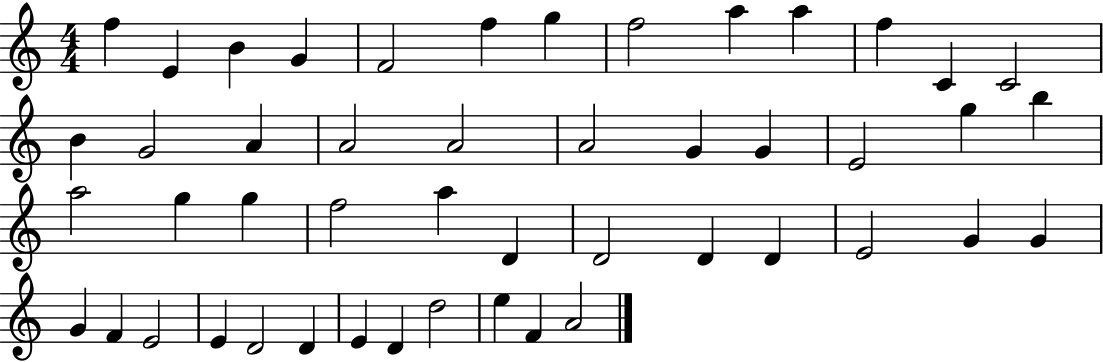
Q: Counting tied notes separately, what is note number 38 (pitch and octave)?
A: F4